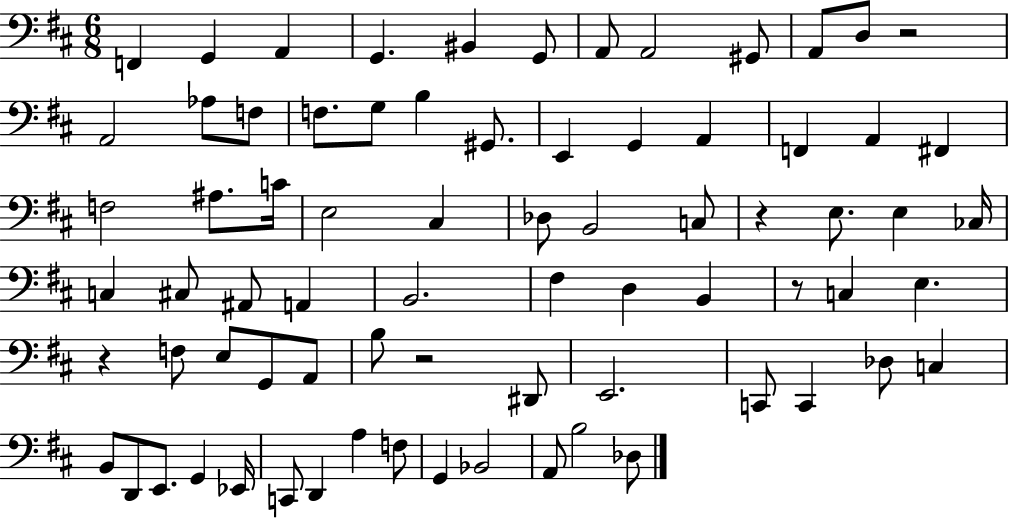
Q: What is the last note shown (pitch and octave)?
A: Db3